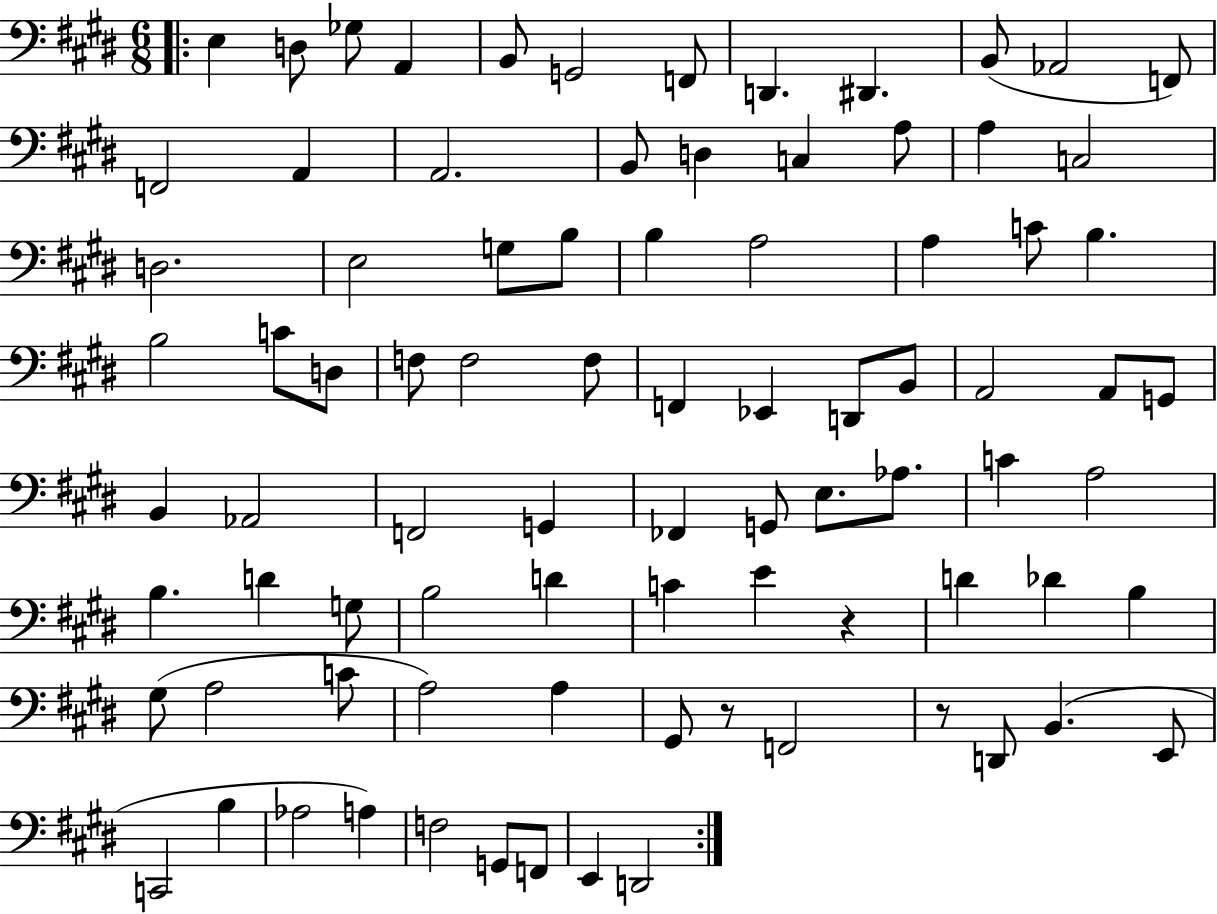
X:1
T:
M:6/8
L:1/8
K:E clef=bass
|: E,2 =D, _G, A,,2 | B,, =G,,4 =F,, | =D,,3 ^D,,3 | (B,, _A,,4 =F,,) |
=F,,4 A,,2 | A,,6 | B,, =D,2 =C,2 A, | A,2 =C,4 |
=D,6 | E,4 =G, B, | B,2 A,4 | A,2 =C B,3 |
B,4 =C =D, | =F, =F,4 =F, | =F,,2 _E,,2 =D,, B,, | A,,4 A,, =G,, |
B,,2 _A,,4 | =F,,4 =G,,2 | _F,,2 =G,, E,3/2 _A,3/2 | =C2 A,4 |
B,3 =D2 =G, | B,4 =D2 | =C2 E2 z2 | =D2 _D2 B,2 |
(G, A,4 =C | A,4) A,2 | G,, z =F,,4 | z =D,, (B,,3 E,, |
=C,,4 B,2 | _A,4 =A,2) | =F,4 =G,, =F,, | E,,2 =D,,4 :|